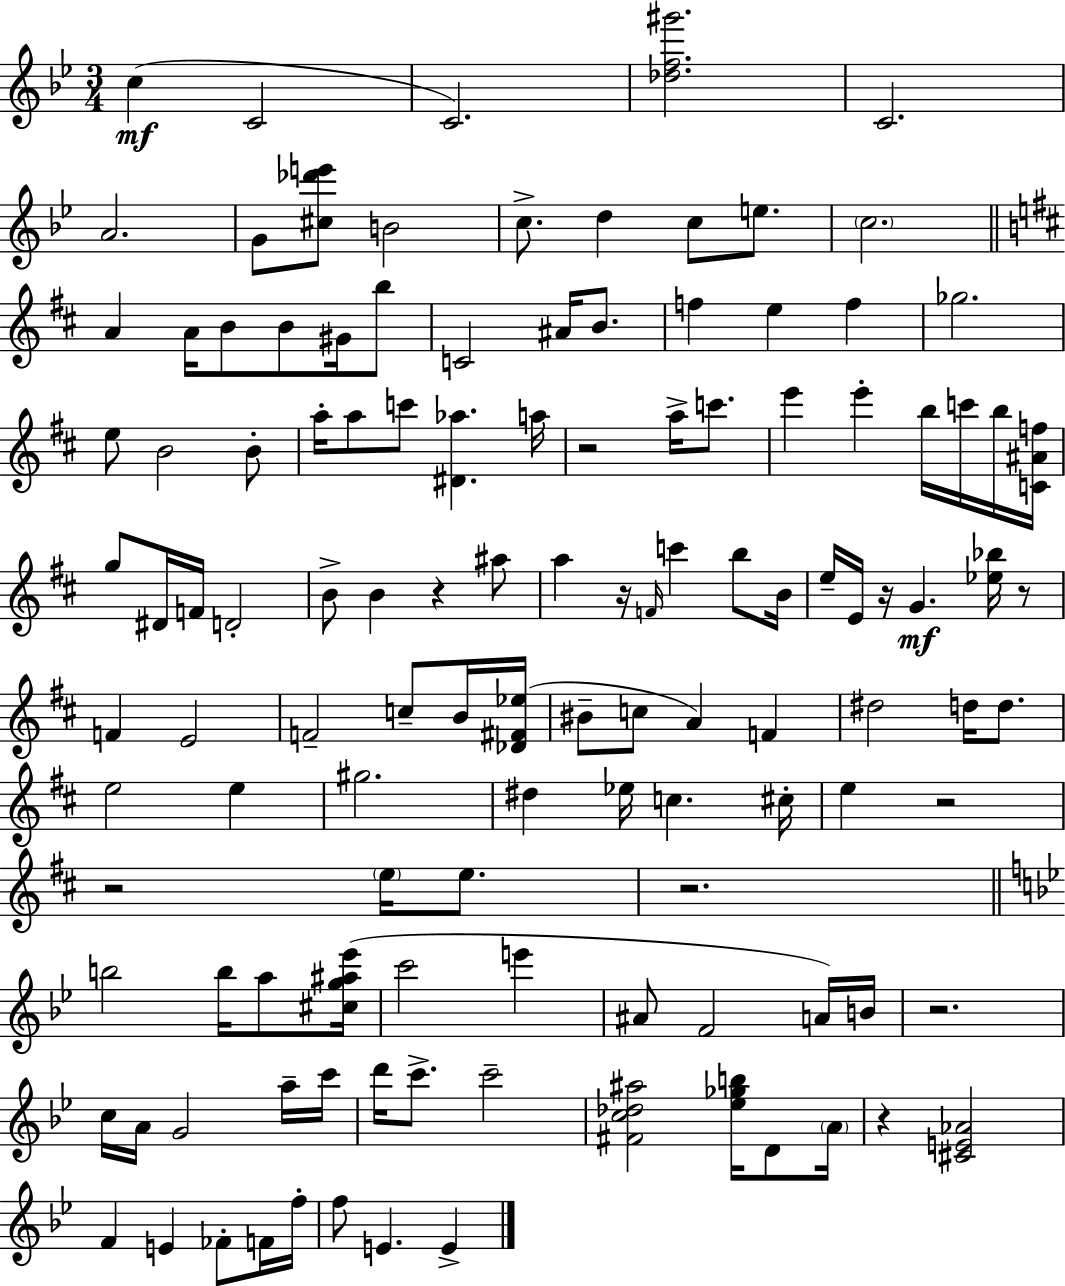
C5/q C4/h C4/h. [Db5,F5,G#6]/h. C4/h. A4/h. G4/e [C#5,Db6,E6]/e B4/h C5/e. D5/q C5/e E5/e. C5/h. A4/q A4/s B4/e B4/e G#4/s B5/e C4/h A#4/s B4/e. F5/q E5/q F5/q Gb5/h. E5/e B4/h B4/e A5/s A5/e C6/e [D#4,Ab5]/q. A5/s R/h A5/s C6/e. E6/q E6/q B5/s C6/s B5/s [C4,A#4,F5]/s G5/e D#4/s F4/s D4/h B4/e B4/q R/q A#5/e A5/q R/s {F4/s} C6/q B5/e B4/s E5/s E4/s R/s G4/q. [Eb5,Bb5]/s R/e F4/q E4/h F4/h C5/e B4/s [Db4,F#4,Eb5]/s B#4/e C5/e A4/q F4/q D#5/h D5/s D5/e. E5/h E5/q G#5/h. D#5/q Eb5/s C5/q. C#5/s E5/q R/h R/h E5/s E5/e. R/h. B5/h B5/s A5/e [C#5,G5,A#5,Eb6]/s C6/h E6/q A#4/e F4/h A4/s B4/s R/h. C5/s A4/s G4/h A5/s C6/s D6/s C6/e. C6/h [F#4,C5,Db5,A#5]/h [Eb5,Gb5,B5]/s D4/e A4/s R/q [C#4,E4,Ab4]/h F4/q E4/q Fb4/e F4/s F5/s F5/e E4/q. E4/q